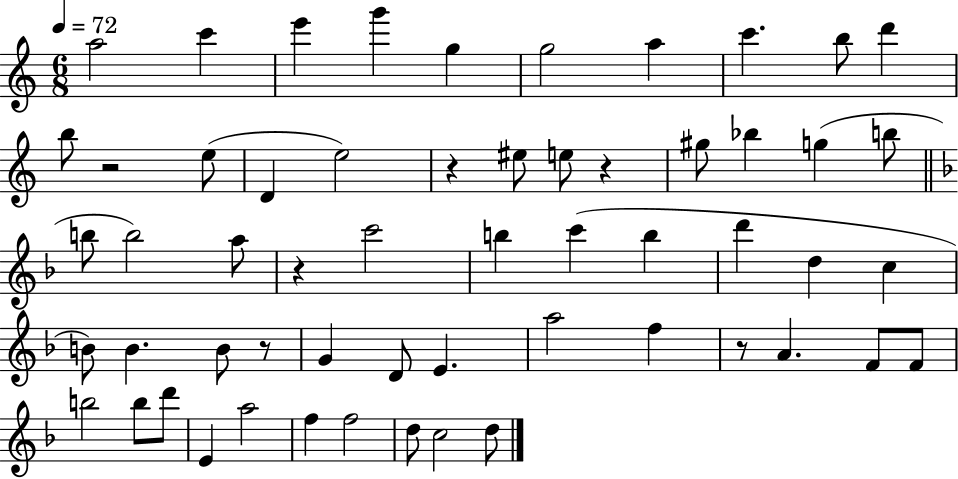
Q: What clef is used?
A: treble